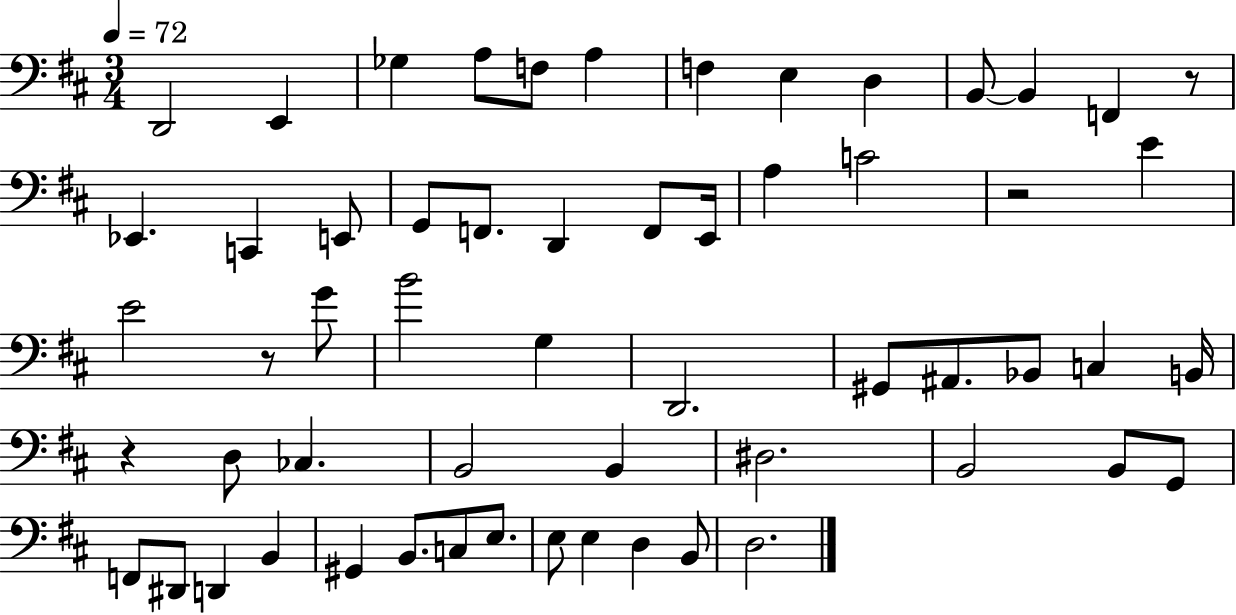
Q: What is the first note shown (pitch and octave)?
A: D2